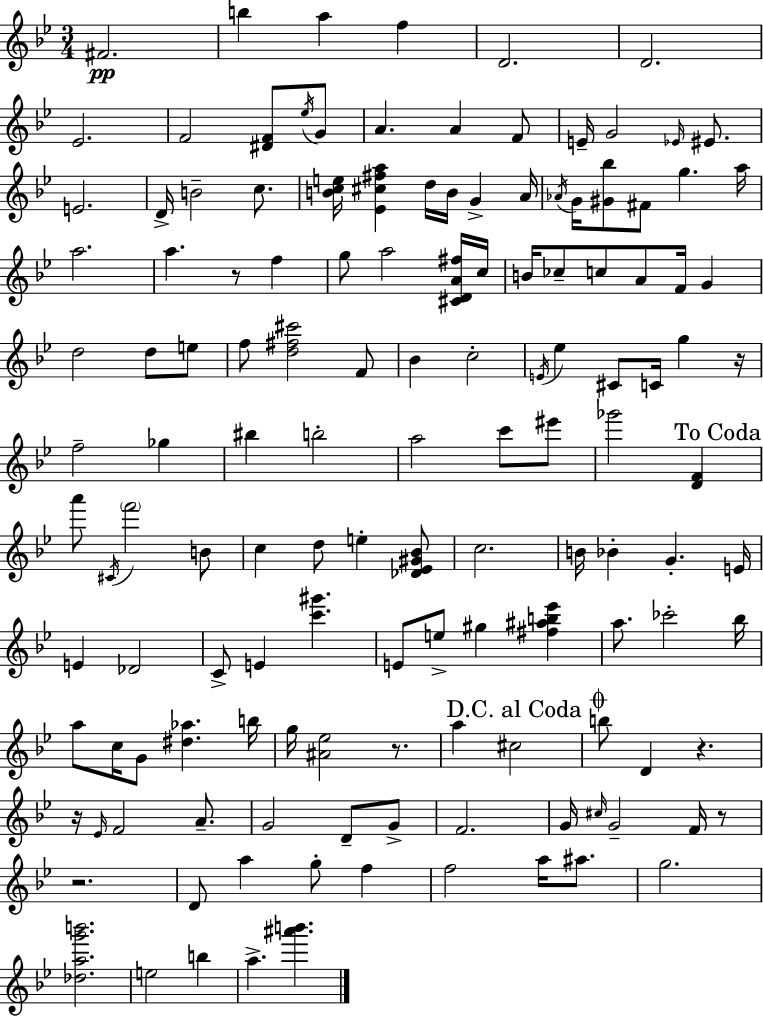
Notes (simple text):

F#4/h. B5/q A5/q F5/q D4/h. D4/h. Eb4/h. F4/h [D#4,F4]/e {Eb5/s} G4/e A4/q. A4/q F4/e E4/s G4/h {Eb4/s} E#4/e. E4/h. D4/s B4/h C5/e. [B4,C5,E5]/s [Eb4,C#5,F#5,A5]/q D5/s B4/s G4/q A4/s {Ab4/s} G4/s [G#4,Bb5]/e F#4/e G5/q. A5/s A5/h. A5/q. R/e F5/q G5/e A5/h [C#4,D4,A4,F#5]/s C5/s B4/s Cb5/e C5/e A4/e F4/s G4/q D5/h D5/e E5/e F5/e [D5,F#5,C#6]/h F4/e Bb4/q C5/h {E4/s} Eb5/q C#4/e C4/s G5/q R/s F5/h Gb5/q B#5/q B5/h A5/h C6/e E#6/e Gb6/h [D4,F4]/q A6/e {C#4/s} F6/h B4/e C5/q D5/e E5/q [Db4,Eb4,G#4,Bb4]/e C5/h. B4/s Bb4/q G4/q. E4/s E4/q Db4/h C4/e E4/q [C6,G#6]/q. E4/e E5/e G#5/q [F#5,A#5,B5,Eb6]/q A5/e. Cb6/h Bb5/s A5/e C5/s G4/e [D#5,Ab5]/q. B5/s G5/s [A#4,Eb5]/h R/e. A5/q C#5/h B5/e D4/q R/q. R/s {Eb4/s} F4/h A4/e. G4/h D4/e G4/e F4/h. G4/s {C#5/s} G4/h F4/s R/e R/h. D4/e A5/q G5/e F5/q F5/h A5/s A#5/e. G5/h. [Db5,A5,G6,B6]/h. E5/h B5/q A5/q. [A#6,B6]/q.